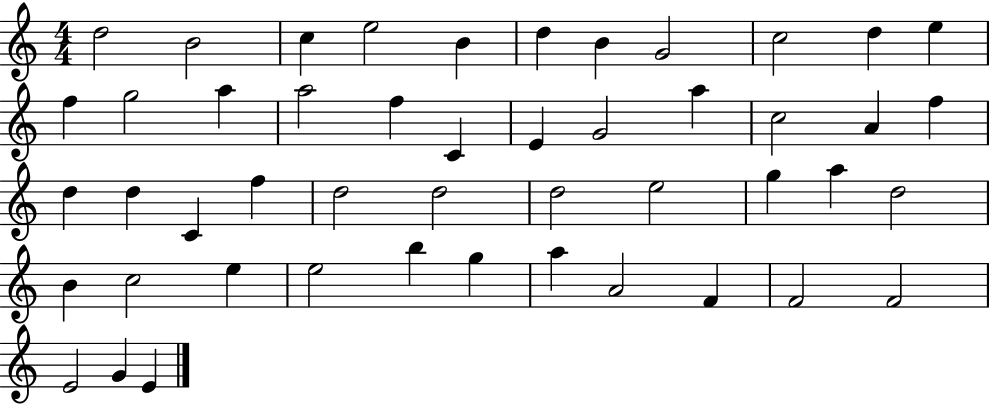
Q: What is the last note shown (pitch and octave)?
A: E4